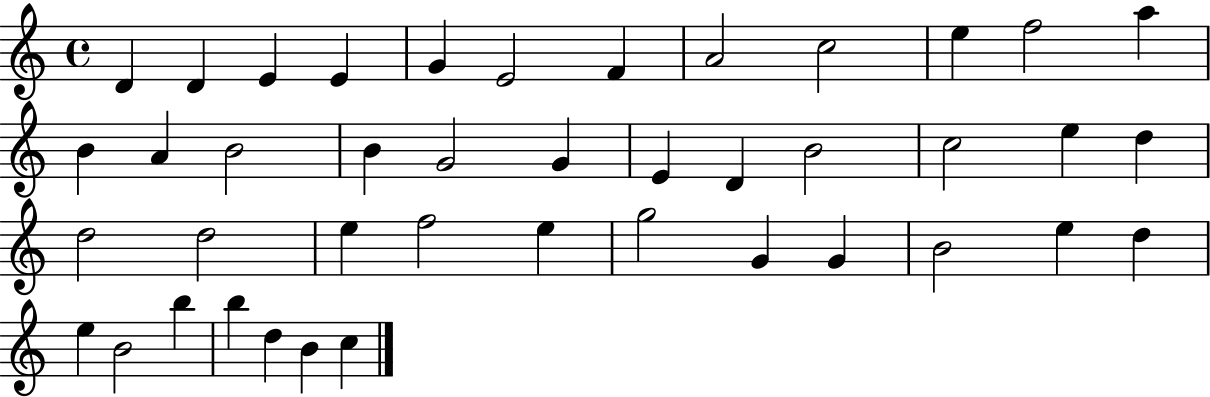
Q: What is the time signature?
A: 4/4